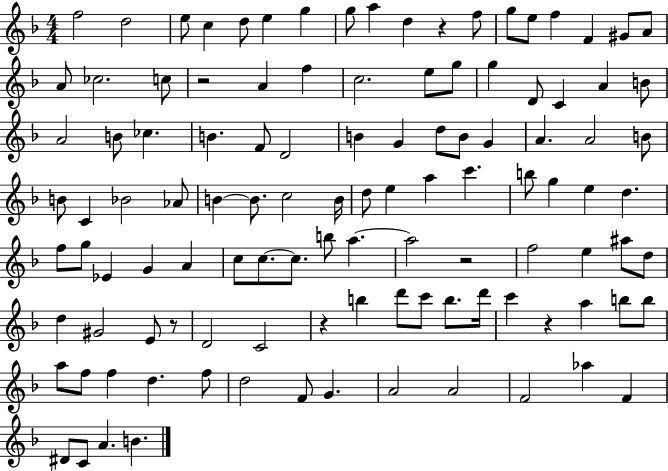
F5/h D5/h E5/e C5/q D5/e E5/q G5/q G5/e A5/q D5/q R/q F5/e G5/e E5/e F5/q F4/q G#4/e A4/e A4/e Cb5/h. C5/e R/h A4/q F5/q C5/h. E5/e G5/e G5/q D4/e C4/q A4/q B4/e A4/h B4/e Cb5/q. B4/q. F4/e D4/h B4/q G4/q D5/e B4/e G4/q A4/q. A4/h B4/e B4/e C4/q Bb4/h Ab4/e B4/q B4/e. C5/h B4/s D5/e E5/q A5/q C6/q. B5/e G5/q E5/q D5/q. F5/e G5/e Eb4/q G4/q A4/q C5/e C5/e. C5/e. B5/e A5/q. A5/h R/h F5/h E5/q A#5/e D5/e D5/q G#4/h E4/e R/e D4/h C4/h R/q B5/q D6/e C6/e B5/e. D6/s C6/q R/q A5/q B5/e B5/e A5/e F5/e F5/q D5/q. F5/e D5/h F4/e G4/q. A4/h A4/h F4/h Ab5/q F4/q D#4/e C4/e A4/q. B4/q.